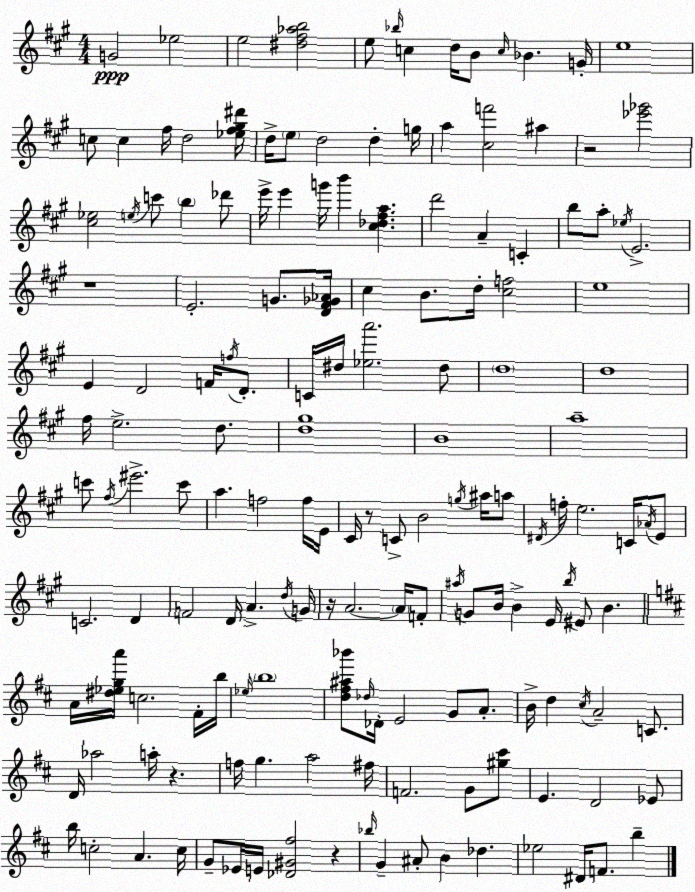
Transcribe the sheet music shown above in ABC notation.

X:1
T:
M:4/4
L:1/8
K:A
!ppp!=G4 _e4 | e4 [^df_ab]4 | e {_b/2} =c2 d/2 =B {=c/2} _B3 .=G/2 | e8 |
=c =c2 f/2 d4 [_efg^d']/2 | !accent!d/2 e d4 .d2 =g/2 | a2 [c=f']4 ^a2 | z4 [_e'_g']4 |
[c_e]4 {/=e/2} =c' b2 _d' | !accent!e'/2 e'2 =g'/2 b'2 [c_dfa]3 | d'4 !tenuto!A2 .=C2 | b .a {/_e/2} !accent!=E6 |
z8 | .E6 =G3/2 [DF_G_A]/2 | c2 B3/2 .d/2 [c=f]4 | e8 |
E2 D4 =F/2 {/=f/2} .D3/2 | =C/2 ^d/2 [_ea']6 ^d | d8 | d8 |
f/2 !accent!e6 d3/2 | [dg]8 | B8 | !tenuto!a8 |
=c' {/f/2} !accent!^e'6 =c' | a3 =f4 =f/2 E/2 | C/2 z !accent!=C B4 {/=g/2} ^a/2 =a | {/^D/2} .=f/2 e6 =C/2 {/_A/2} E |
=C6 D2 | =F4 D/2 !accent!A3 {/d/2} =G/2 | z/2 A6- A/2 .=F | {/^a/2} =G B/2 !accent!B2 E/2 {/b/2} ^E B3 ||
K:D
A/2 [^d_ega']/2 =c6 .F/2 b/2 | {_e/2} b8 | [df^a_b'] {_d/2} ._D/2 E4 G .=A3/2 | !accent!B/2 d2 {/c/2} !tenuto!A4 =C3/2 |
D/2 _a4 .=a/2 z3 | =f/2 g3 a4 ^f/2 | =F6 G [^gc'] | E3 D4 _E |
b/2 .=c4 A3 =c/2 | !tenuto!G _E/2 =E/2 [_D^Gf]4 z2 | {_b/2} !tenuto!G2 .^A =B2 _d3 | _e4 ^D/2 =F3/2 !tenuto!b2 |]